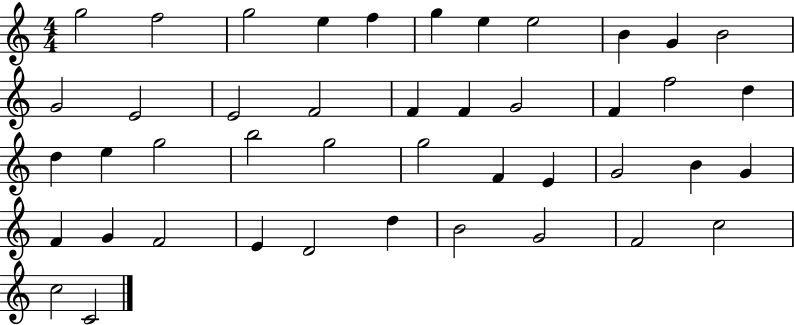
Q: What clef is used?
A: treble